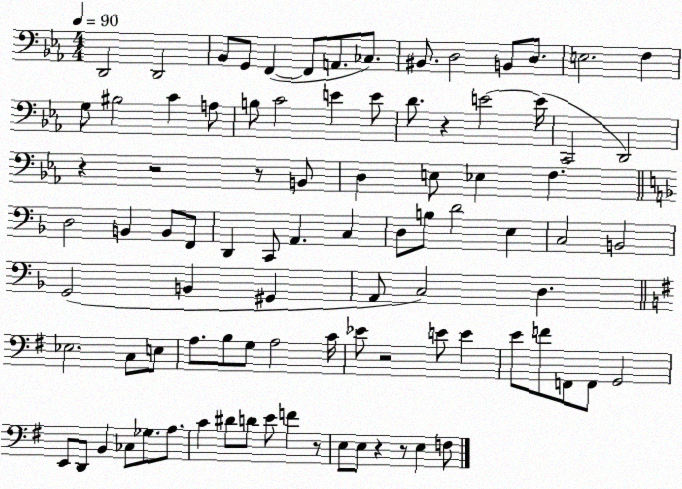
X:1
T:
M:4/4
L:1/8
Q:1/4=90
K:Eb clef=bass
D,,4 D,,4 | B,, G,, (F,,2- F,, =A,,3/2 _C,3/2) | ^B,,3/2 D,4 =B,, D,3/2 | =E,6 F,2 |
G, ^B,4 C2 =A, | =B, C4 =E2 =E | D3/2 z2 =E4- (=E/2 | C,,4 D,,4) |
z2 z4 z =B,, | D,2 =E, _E,2 F,3 ||
K:Dm clef=bass
D,4 =B,,2 =B,, F,, | D,,2 C,, A,,3 C,2 | D, =B, D4 E,2 | C,4 =B,,4 |
(G,,4 =B,,2 ^G,,2 | A,, C,4) D,3 ||
K:Em clef=bass
_E,6 C, =E, | A,3/2 B, G, A,4 C/2 | _E z4 =E =E2 | E =F =F,, =F,, G,,4 |
E,, D,, B,,2 _C, _G,3/2 A,3/2 | C2 ^D =D E =F2 z | E, E, z2 z E,2 =F, |]